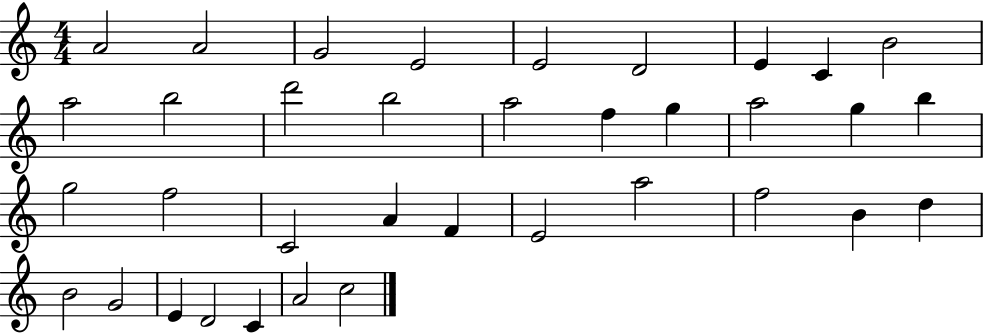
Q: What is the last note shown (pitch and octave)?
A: C5